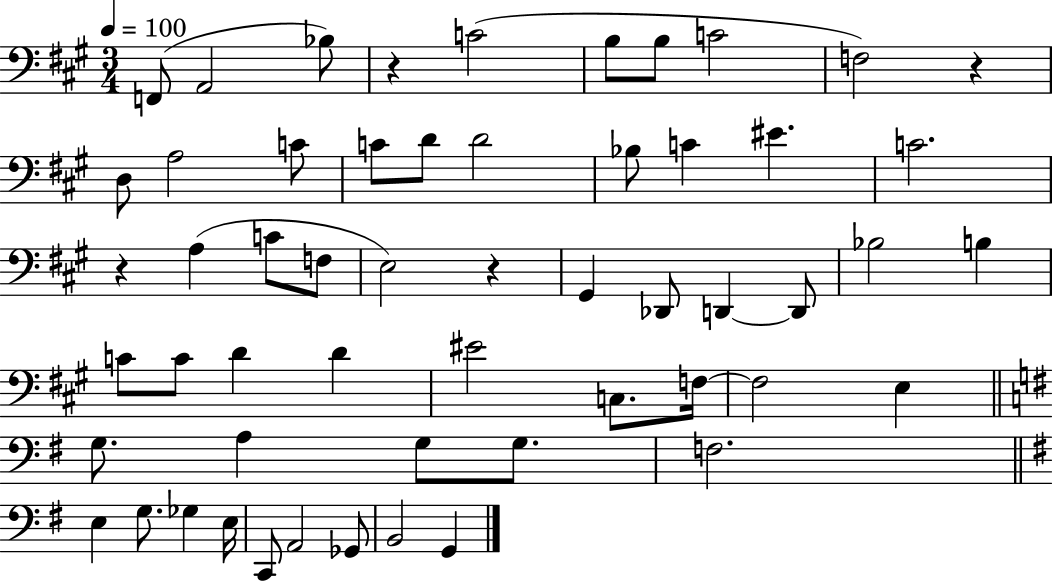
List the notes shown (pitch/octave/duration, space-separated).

F2/e A2/h Bb3/e R/q C4/h B3/e B3/e C4/h F3/h R/q D3/e A3/h C4/e C4/e D4/e D4/h Bb3/e C4/q E#4/q. C4/h. R/q A3/q C4/e F3/e E3/h R/q G#2/q Db2/e D2/q D2/e Bb3/h B3/q C4/e C4/e D4/q D4/q E#4/h C3/e. F3/s F3/h E3/q G3/e. A3/q G3/e G3/e. F3/h. E3/q G3/e. Gb3/q E3/s C2/e A2/h Gb2/e B2/h G2/q